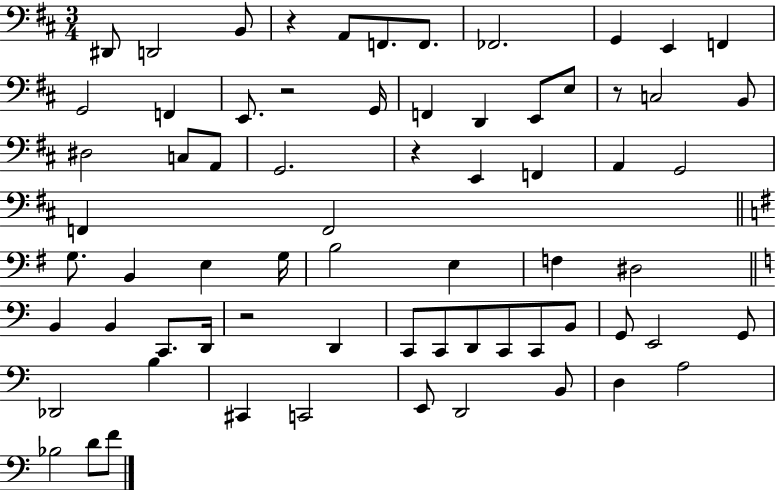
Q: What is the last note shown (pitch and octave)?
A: F4